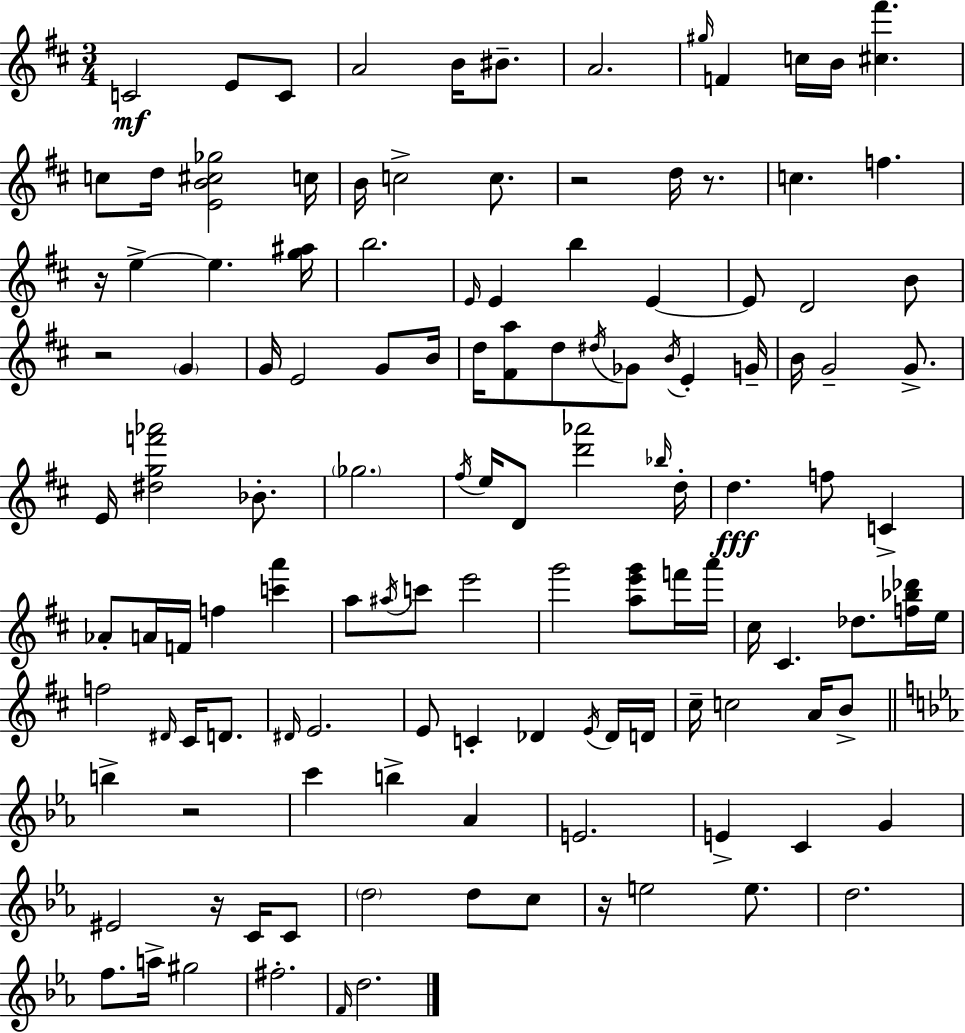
{
  \clef treble
  \numericTimeSignature
  \time 3/4
  \key d \major
  c'2\mf e'8 c'8 | a'2 b'16 bis'8.-- | a'2. | \grace { gis''16 } f'4 c''16 b'16 <cis'' fis'''>4. | \break c''8 d''16 <e' b' cis'' ges''>2 c''16 | b'16 c''2-> c''8. | r2 d''16 r8. | c''4. f''4. | \break r16 e''4->~ e''4. <g'' ais''>16 | b''2. | \grace { e'16 } e'4 b''4 e'4~ | e'8 d'2 b'8 | \break r2 \parenthesize g'4 | g'16 e'2 g'8 b'16 | d''16 <fis' a''>8 d''8 \acciaccatura { dis''16 } ges'8 \acciaccatura { b'16 } e'4-. g'16-- | b'16 g'2-- g'8.-> | \break e'16 <dis'' g'' f''' aes'''>2 bes'8.-. | \parenthesize ges''2. | \acciaccatura { fis''16 } e''16 d'8 <d''' aes'''>2 \grace { bes''16 } d''16-. | d''4.\fff f''8 c'4-> | \break aes'8-. a'16 f'16 f''4 <c''' a'''>4 | a''8 \acciaccatura { ais''16 } c'''8 e'''2 | g'''2 <a'' e''' g'''>8 f'''16 a'''16 | cis''16 cis'4. des''8. <f'' bes'' des'''>16 e''16 | \break f''2 \grace { dis'16 } cis'16 d'8. | \grace { dis'16 } e'2. | e'8 c'4-. des'4 \acciaccatura { e'16 } des'16 d'16 | cis''16-- c''2 a'16 b'8-> | \break \bar "||" \break \key c \minor b''4-> r2 | c'''4 b''4-> aes'4 | e'2. | e'4-> c'4 g'4 | \break eis'2 r16 c'16 c'8 | \parenthesize d''2 d''8 c''8 | r16 e''2 e''8. | d''2. | \break f''8. a''16-> gis''2 | fis''2.-. | \grace { f'16 } d''2. | \bar "|."
}